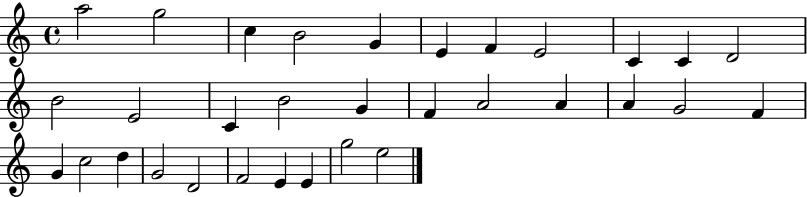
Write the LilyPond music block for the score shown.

{
  \clef treble
  \time 4/4
  \defaultTimeSignature
  \key c \major
  a''2 g''2 | c''4 b'2 g'4 | e'4 f'4 e'2 | c'4 c'4 d'2 | \break b'2 e'2 | c'4 b'2 g'4 | f'4 a'2 a'4 | a'4 g'2 f'4 | \break g'4 c''2 d''4 | g'2 d'2 | f'2 e'4 e'4 | g''2 e''2 | \break \bar "|."
}